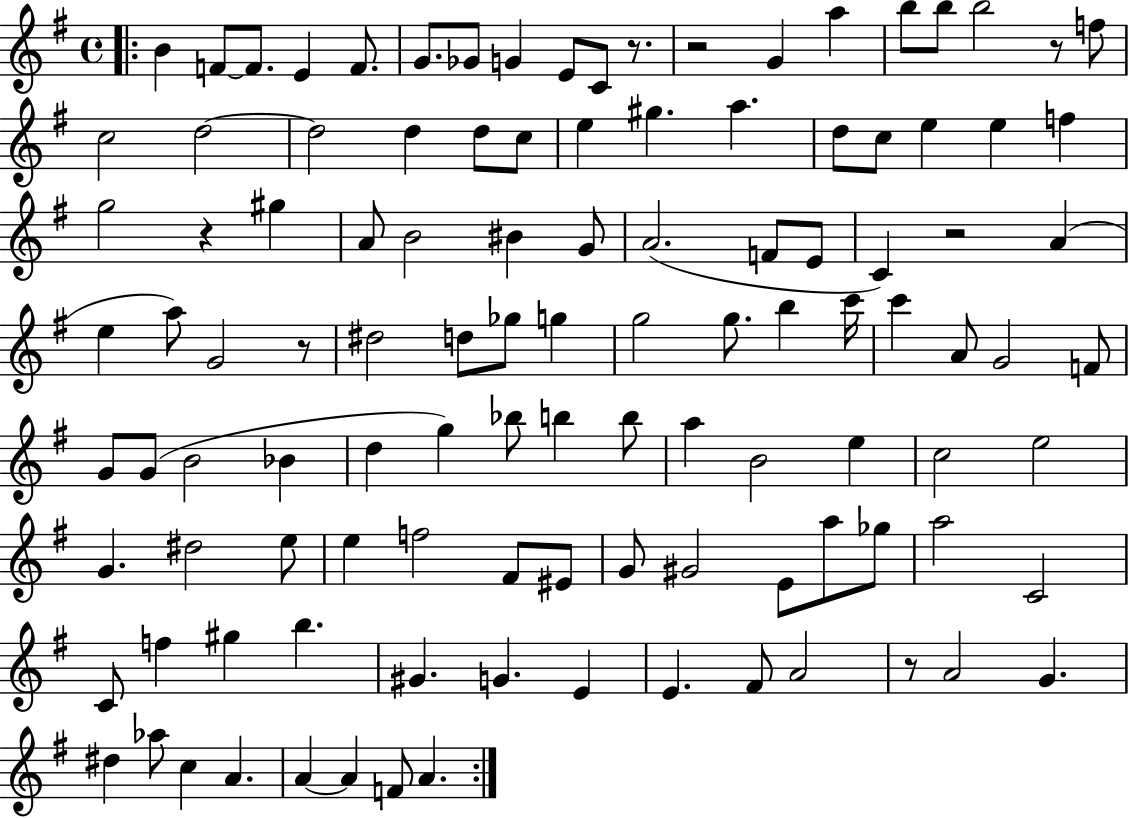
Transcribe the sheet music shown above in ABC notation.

X:1
T:
M:C
L:1/8
K:G
|: B2 =F- =F3/2 E2 =F3/2 | G3/2 _G =G2 E C z3/2 | z4 G2 a2 | b b b4 z =f |
c4 d4- | d4 d2 d c | e2 ^g3 a3 | d c e2 e2 =f2 |
g4 z2 ^g2 | A B4 ^B2 G | (A6 =F E | C2) z4 (A2 |
e2 a) G4 z | ^d4 =d _g =g2 | g4 g3/2 b2 c'/2 | c'2 A G4 =F |
G (G B4 _B2 | d2 g2) _b =b2 =b | a2 B4 e2 | c4 e4 |
G3 ^d4 e | e2 =f4 ^F ^E | G ^G4 E a _g | a4 C4 |
C =f2 ^g2 b3 | ^G3 =G3 E2 | E3 F A4 | z A4 G3 |
^d2 _a c2 =A3 | A2- A2 =F A3 :|